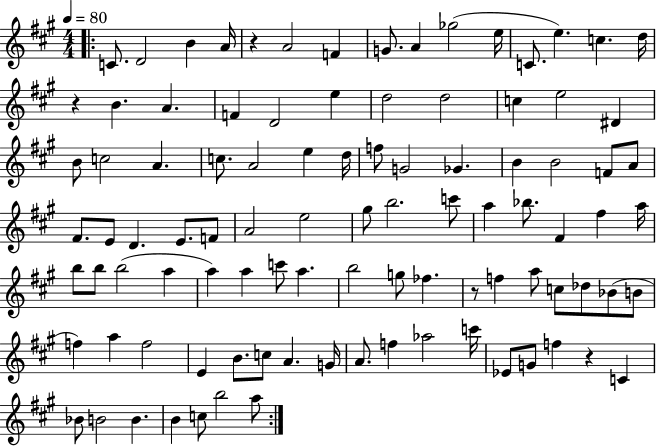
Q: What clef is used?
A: treble